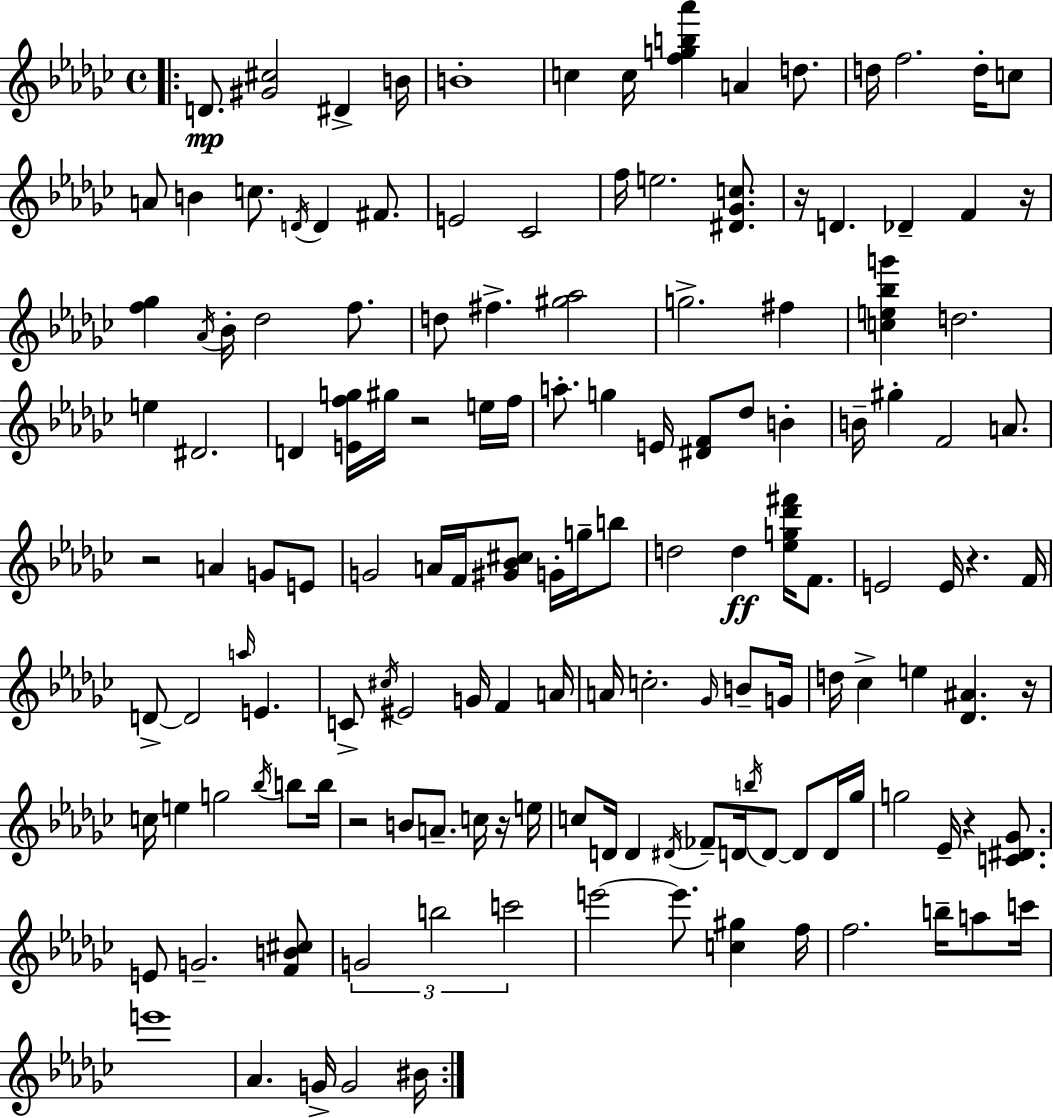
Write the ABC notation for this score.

X:1
T:
M:C
L:1/8
K:Ebm
|: !mp!=D3/2 [^G^c]4 !accent!^D2 =B/2 | .=B8 | =c2 =c/2 [f=g=ba']2 =A2 =d3/2 | =d/2 f6 .=d/2 =c |
=A =B2 =c3/2 {/=D/2} =D2 ^F3/2 | =E4 C4 | f/2 =e6 [^DG=c]3/2 | z/2 =D3 !tenuto!_D2 F2 z/2 |
[fg]2 {/A/2} .B/2 d4 f3/2 | =d !accent!^f3 [^ga]4 | !accent!=g6 ^f2 | [=c=eb=g']2 =d6 |
=e2 ^D6 | =D2 [=Ef=g]/2 ^g/2 z4 =e/2 f/2 | .=a3/2 =g2 =E/2 [^DF] _d .=B2 | !tenuto!=B/2 .^g2 F4 =A3/2 |
z4 =A2 =G =E | =G4 =A/2 F/2 [^GB^c] .=G/2 !tenuto!=g/2 =b | =d4 !ff!=d2 [e=g_d'^f']/2 =F3/2 | =E4 =E/2 z3 F/2 |
!accent!=D- =D4 {=a/2} =E3 | !accent!=C {/^c/2} ^E4 =G/2 F2 =A/2 | =A/2 .=c6 {G/2} !tenuto!=B =G/2 | =d/2 !accent!c2 =e2 [_D^A]3 z/2 |
=c/2 =e2 =g4 {/b/2} =b =b/2 | z4 =B !tenuto!=A3/2 =c/2 z/2 =e/2 | =c =D/2 =D2 {/^D/2} !tenuto!_F =D/2 {/=b/2} =D- =D =D/2 g/2 | =g4 !tenuto!E/2 z2 [=C^D_G]3/2 |
=E !tenuto!=G6 [F=B^c] | (3=G4 =b4 =c'4 | =e'4- =e'3/2 [=c^g]2 f/2 | f6 !tenuto!=b/2 =a =c'/2 |
=e'8 | A3 !accent!=G/2 =G4 ^B/2 :|